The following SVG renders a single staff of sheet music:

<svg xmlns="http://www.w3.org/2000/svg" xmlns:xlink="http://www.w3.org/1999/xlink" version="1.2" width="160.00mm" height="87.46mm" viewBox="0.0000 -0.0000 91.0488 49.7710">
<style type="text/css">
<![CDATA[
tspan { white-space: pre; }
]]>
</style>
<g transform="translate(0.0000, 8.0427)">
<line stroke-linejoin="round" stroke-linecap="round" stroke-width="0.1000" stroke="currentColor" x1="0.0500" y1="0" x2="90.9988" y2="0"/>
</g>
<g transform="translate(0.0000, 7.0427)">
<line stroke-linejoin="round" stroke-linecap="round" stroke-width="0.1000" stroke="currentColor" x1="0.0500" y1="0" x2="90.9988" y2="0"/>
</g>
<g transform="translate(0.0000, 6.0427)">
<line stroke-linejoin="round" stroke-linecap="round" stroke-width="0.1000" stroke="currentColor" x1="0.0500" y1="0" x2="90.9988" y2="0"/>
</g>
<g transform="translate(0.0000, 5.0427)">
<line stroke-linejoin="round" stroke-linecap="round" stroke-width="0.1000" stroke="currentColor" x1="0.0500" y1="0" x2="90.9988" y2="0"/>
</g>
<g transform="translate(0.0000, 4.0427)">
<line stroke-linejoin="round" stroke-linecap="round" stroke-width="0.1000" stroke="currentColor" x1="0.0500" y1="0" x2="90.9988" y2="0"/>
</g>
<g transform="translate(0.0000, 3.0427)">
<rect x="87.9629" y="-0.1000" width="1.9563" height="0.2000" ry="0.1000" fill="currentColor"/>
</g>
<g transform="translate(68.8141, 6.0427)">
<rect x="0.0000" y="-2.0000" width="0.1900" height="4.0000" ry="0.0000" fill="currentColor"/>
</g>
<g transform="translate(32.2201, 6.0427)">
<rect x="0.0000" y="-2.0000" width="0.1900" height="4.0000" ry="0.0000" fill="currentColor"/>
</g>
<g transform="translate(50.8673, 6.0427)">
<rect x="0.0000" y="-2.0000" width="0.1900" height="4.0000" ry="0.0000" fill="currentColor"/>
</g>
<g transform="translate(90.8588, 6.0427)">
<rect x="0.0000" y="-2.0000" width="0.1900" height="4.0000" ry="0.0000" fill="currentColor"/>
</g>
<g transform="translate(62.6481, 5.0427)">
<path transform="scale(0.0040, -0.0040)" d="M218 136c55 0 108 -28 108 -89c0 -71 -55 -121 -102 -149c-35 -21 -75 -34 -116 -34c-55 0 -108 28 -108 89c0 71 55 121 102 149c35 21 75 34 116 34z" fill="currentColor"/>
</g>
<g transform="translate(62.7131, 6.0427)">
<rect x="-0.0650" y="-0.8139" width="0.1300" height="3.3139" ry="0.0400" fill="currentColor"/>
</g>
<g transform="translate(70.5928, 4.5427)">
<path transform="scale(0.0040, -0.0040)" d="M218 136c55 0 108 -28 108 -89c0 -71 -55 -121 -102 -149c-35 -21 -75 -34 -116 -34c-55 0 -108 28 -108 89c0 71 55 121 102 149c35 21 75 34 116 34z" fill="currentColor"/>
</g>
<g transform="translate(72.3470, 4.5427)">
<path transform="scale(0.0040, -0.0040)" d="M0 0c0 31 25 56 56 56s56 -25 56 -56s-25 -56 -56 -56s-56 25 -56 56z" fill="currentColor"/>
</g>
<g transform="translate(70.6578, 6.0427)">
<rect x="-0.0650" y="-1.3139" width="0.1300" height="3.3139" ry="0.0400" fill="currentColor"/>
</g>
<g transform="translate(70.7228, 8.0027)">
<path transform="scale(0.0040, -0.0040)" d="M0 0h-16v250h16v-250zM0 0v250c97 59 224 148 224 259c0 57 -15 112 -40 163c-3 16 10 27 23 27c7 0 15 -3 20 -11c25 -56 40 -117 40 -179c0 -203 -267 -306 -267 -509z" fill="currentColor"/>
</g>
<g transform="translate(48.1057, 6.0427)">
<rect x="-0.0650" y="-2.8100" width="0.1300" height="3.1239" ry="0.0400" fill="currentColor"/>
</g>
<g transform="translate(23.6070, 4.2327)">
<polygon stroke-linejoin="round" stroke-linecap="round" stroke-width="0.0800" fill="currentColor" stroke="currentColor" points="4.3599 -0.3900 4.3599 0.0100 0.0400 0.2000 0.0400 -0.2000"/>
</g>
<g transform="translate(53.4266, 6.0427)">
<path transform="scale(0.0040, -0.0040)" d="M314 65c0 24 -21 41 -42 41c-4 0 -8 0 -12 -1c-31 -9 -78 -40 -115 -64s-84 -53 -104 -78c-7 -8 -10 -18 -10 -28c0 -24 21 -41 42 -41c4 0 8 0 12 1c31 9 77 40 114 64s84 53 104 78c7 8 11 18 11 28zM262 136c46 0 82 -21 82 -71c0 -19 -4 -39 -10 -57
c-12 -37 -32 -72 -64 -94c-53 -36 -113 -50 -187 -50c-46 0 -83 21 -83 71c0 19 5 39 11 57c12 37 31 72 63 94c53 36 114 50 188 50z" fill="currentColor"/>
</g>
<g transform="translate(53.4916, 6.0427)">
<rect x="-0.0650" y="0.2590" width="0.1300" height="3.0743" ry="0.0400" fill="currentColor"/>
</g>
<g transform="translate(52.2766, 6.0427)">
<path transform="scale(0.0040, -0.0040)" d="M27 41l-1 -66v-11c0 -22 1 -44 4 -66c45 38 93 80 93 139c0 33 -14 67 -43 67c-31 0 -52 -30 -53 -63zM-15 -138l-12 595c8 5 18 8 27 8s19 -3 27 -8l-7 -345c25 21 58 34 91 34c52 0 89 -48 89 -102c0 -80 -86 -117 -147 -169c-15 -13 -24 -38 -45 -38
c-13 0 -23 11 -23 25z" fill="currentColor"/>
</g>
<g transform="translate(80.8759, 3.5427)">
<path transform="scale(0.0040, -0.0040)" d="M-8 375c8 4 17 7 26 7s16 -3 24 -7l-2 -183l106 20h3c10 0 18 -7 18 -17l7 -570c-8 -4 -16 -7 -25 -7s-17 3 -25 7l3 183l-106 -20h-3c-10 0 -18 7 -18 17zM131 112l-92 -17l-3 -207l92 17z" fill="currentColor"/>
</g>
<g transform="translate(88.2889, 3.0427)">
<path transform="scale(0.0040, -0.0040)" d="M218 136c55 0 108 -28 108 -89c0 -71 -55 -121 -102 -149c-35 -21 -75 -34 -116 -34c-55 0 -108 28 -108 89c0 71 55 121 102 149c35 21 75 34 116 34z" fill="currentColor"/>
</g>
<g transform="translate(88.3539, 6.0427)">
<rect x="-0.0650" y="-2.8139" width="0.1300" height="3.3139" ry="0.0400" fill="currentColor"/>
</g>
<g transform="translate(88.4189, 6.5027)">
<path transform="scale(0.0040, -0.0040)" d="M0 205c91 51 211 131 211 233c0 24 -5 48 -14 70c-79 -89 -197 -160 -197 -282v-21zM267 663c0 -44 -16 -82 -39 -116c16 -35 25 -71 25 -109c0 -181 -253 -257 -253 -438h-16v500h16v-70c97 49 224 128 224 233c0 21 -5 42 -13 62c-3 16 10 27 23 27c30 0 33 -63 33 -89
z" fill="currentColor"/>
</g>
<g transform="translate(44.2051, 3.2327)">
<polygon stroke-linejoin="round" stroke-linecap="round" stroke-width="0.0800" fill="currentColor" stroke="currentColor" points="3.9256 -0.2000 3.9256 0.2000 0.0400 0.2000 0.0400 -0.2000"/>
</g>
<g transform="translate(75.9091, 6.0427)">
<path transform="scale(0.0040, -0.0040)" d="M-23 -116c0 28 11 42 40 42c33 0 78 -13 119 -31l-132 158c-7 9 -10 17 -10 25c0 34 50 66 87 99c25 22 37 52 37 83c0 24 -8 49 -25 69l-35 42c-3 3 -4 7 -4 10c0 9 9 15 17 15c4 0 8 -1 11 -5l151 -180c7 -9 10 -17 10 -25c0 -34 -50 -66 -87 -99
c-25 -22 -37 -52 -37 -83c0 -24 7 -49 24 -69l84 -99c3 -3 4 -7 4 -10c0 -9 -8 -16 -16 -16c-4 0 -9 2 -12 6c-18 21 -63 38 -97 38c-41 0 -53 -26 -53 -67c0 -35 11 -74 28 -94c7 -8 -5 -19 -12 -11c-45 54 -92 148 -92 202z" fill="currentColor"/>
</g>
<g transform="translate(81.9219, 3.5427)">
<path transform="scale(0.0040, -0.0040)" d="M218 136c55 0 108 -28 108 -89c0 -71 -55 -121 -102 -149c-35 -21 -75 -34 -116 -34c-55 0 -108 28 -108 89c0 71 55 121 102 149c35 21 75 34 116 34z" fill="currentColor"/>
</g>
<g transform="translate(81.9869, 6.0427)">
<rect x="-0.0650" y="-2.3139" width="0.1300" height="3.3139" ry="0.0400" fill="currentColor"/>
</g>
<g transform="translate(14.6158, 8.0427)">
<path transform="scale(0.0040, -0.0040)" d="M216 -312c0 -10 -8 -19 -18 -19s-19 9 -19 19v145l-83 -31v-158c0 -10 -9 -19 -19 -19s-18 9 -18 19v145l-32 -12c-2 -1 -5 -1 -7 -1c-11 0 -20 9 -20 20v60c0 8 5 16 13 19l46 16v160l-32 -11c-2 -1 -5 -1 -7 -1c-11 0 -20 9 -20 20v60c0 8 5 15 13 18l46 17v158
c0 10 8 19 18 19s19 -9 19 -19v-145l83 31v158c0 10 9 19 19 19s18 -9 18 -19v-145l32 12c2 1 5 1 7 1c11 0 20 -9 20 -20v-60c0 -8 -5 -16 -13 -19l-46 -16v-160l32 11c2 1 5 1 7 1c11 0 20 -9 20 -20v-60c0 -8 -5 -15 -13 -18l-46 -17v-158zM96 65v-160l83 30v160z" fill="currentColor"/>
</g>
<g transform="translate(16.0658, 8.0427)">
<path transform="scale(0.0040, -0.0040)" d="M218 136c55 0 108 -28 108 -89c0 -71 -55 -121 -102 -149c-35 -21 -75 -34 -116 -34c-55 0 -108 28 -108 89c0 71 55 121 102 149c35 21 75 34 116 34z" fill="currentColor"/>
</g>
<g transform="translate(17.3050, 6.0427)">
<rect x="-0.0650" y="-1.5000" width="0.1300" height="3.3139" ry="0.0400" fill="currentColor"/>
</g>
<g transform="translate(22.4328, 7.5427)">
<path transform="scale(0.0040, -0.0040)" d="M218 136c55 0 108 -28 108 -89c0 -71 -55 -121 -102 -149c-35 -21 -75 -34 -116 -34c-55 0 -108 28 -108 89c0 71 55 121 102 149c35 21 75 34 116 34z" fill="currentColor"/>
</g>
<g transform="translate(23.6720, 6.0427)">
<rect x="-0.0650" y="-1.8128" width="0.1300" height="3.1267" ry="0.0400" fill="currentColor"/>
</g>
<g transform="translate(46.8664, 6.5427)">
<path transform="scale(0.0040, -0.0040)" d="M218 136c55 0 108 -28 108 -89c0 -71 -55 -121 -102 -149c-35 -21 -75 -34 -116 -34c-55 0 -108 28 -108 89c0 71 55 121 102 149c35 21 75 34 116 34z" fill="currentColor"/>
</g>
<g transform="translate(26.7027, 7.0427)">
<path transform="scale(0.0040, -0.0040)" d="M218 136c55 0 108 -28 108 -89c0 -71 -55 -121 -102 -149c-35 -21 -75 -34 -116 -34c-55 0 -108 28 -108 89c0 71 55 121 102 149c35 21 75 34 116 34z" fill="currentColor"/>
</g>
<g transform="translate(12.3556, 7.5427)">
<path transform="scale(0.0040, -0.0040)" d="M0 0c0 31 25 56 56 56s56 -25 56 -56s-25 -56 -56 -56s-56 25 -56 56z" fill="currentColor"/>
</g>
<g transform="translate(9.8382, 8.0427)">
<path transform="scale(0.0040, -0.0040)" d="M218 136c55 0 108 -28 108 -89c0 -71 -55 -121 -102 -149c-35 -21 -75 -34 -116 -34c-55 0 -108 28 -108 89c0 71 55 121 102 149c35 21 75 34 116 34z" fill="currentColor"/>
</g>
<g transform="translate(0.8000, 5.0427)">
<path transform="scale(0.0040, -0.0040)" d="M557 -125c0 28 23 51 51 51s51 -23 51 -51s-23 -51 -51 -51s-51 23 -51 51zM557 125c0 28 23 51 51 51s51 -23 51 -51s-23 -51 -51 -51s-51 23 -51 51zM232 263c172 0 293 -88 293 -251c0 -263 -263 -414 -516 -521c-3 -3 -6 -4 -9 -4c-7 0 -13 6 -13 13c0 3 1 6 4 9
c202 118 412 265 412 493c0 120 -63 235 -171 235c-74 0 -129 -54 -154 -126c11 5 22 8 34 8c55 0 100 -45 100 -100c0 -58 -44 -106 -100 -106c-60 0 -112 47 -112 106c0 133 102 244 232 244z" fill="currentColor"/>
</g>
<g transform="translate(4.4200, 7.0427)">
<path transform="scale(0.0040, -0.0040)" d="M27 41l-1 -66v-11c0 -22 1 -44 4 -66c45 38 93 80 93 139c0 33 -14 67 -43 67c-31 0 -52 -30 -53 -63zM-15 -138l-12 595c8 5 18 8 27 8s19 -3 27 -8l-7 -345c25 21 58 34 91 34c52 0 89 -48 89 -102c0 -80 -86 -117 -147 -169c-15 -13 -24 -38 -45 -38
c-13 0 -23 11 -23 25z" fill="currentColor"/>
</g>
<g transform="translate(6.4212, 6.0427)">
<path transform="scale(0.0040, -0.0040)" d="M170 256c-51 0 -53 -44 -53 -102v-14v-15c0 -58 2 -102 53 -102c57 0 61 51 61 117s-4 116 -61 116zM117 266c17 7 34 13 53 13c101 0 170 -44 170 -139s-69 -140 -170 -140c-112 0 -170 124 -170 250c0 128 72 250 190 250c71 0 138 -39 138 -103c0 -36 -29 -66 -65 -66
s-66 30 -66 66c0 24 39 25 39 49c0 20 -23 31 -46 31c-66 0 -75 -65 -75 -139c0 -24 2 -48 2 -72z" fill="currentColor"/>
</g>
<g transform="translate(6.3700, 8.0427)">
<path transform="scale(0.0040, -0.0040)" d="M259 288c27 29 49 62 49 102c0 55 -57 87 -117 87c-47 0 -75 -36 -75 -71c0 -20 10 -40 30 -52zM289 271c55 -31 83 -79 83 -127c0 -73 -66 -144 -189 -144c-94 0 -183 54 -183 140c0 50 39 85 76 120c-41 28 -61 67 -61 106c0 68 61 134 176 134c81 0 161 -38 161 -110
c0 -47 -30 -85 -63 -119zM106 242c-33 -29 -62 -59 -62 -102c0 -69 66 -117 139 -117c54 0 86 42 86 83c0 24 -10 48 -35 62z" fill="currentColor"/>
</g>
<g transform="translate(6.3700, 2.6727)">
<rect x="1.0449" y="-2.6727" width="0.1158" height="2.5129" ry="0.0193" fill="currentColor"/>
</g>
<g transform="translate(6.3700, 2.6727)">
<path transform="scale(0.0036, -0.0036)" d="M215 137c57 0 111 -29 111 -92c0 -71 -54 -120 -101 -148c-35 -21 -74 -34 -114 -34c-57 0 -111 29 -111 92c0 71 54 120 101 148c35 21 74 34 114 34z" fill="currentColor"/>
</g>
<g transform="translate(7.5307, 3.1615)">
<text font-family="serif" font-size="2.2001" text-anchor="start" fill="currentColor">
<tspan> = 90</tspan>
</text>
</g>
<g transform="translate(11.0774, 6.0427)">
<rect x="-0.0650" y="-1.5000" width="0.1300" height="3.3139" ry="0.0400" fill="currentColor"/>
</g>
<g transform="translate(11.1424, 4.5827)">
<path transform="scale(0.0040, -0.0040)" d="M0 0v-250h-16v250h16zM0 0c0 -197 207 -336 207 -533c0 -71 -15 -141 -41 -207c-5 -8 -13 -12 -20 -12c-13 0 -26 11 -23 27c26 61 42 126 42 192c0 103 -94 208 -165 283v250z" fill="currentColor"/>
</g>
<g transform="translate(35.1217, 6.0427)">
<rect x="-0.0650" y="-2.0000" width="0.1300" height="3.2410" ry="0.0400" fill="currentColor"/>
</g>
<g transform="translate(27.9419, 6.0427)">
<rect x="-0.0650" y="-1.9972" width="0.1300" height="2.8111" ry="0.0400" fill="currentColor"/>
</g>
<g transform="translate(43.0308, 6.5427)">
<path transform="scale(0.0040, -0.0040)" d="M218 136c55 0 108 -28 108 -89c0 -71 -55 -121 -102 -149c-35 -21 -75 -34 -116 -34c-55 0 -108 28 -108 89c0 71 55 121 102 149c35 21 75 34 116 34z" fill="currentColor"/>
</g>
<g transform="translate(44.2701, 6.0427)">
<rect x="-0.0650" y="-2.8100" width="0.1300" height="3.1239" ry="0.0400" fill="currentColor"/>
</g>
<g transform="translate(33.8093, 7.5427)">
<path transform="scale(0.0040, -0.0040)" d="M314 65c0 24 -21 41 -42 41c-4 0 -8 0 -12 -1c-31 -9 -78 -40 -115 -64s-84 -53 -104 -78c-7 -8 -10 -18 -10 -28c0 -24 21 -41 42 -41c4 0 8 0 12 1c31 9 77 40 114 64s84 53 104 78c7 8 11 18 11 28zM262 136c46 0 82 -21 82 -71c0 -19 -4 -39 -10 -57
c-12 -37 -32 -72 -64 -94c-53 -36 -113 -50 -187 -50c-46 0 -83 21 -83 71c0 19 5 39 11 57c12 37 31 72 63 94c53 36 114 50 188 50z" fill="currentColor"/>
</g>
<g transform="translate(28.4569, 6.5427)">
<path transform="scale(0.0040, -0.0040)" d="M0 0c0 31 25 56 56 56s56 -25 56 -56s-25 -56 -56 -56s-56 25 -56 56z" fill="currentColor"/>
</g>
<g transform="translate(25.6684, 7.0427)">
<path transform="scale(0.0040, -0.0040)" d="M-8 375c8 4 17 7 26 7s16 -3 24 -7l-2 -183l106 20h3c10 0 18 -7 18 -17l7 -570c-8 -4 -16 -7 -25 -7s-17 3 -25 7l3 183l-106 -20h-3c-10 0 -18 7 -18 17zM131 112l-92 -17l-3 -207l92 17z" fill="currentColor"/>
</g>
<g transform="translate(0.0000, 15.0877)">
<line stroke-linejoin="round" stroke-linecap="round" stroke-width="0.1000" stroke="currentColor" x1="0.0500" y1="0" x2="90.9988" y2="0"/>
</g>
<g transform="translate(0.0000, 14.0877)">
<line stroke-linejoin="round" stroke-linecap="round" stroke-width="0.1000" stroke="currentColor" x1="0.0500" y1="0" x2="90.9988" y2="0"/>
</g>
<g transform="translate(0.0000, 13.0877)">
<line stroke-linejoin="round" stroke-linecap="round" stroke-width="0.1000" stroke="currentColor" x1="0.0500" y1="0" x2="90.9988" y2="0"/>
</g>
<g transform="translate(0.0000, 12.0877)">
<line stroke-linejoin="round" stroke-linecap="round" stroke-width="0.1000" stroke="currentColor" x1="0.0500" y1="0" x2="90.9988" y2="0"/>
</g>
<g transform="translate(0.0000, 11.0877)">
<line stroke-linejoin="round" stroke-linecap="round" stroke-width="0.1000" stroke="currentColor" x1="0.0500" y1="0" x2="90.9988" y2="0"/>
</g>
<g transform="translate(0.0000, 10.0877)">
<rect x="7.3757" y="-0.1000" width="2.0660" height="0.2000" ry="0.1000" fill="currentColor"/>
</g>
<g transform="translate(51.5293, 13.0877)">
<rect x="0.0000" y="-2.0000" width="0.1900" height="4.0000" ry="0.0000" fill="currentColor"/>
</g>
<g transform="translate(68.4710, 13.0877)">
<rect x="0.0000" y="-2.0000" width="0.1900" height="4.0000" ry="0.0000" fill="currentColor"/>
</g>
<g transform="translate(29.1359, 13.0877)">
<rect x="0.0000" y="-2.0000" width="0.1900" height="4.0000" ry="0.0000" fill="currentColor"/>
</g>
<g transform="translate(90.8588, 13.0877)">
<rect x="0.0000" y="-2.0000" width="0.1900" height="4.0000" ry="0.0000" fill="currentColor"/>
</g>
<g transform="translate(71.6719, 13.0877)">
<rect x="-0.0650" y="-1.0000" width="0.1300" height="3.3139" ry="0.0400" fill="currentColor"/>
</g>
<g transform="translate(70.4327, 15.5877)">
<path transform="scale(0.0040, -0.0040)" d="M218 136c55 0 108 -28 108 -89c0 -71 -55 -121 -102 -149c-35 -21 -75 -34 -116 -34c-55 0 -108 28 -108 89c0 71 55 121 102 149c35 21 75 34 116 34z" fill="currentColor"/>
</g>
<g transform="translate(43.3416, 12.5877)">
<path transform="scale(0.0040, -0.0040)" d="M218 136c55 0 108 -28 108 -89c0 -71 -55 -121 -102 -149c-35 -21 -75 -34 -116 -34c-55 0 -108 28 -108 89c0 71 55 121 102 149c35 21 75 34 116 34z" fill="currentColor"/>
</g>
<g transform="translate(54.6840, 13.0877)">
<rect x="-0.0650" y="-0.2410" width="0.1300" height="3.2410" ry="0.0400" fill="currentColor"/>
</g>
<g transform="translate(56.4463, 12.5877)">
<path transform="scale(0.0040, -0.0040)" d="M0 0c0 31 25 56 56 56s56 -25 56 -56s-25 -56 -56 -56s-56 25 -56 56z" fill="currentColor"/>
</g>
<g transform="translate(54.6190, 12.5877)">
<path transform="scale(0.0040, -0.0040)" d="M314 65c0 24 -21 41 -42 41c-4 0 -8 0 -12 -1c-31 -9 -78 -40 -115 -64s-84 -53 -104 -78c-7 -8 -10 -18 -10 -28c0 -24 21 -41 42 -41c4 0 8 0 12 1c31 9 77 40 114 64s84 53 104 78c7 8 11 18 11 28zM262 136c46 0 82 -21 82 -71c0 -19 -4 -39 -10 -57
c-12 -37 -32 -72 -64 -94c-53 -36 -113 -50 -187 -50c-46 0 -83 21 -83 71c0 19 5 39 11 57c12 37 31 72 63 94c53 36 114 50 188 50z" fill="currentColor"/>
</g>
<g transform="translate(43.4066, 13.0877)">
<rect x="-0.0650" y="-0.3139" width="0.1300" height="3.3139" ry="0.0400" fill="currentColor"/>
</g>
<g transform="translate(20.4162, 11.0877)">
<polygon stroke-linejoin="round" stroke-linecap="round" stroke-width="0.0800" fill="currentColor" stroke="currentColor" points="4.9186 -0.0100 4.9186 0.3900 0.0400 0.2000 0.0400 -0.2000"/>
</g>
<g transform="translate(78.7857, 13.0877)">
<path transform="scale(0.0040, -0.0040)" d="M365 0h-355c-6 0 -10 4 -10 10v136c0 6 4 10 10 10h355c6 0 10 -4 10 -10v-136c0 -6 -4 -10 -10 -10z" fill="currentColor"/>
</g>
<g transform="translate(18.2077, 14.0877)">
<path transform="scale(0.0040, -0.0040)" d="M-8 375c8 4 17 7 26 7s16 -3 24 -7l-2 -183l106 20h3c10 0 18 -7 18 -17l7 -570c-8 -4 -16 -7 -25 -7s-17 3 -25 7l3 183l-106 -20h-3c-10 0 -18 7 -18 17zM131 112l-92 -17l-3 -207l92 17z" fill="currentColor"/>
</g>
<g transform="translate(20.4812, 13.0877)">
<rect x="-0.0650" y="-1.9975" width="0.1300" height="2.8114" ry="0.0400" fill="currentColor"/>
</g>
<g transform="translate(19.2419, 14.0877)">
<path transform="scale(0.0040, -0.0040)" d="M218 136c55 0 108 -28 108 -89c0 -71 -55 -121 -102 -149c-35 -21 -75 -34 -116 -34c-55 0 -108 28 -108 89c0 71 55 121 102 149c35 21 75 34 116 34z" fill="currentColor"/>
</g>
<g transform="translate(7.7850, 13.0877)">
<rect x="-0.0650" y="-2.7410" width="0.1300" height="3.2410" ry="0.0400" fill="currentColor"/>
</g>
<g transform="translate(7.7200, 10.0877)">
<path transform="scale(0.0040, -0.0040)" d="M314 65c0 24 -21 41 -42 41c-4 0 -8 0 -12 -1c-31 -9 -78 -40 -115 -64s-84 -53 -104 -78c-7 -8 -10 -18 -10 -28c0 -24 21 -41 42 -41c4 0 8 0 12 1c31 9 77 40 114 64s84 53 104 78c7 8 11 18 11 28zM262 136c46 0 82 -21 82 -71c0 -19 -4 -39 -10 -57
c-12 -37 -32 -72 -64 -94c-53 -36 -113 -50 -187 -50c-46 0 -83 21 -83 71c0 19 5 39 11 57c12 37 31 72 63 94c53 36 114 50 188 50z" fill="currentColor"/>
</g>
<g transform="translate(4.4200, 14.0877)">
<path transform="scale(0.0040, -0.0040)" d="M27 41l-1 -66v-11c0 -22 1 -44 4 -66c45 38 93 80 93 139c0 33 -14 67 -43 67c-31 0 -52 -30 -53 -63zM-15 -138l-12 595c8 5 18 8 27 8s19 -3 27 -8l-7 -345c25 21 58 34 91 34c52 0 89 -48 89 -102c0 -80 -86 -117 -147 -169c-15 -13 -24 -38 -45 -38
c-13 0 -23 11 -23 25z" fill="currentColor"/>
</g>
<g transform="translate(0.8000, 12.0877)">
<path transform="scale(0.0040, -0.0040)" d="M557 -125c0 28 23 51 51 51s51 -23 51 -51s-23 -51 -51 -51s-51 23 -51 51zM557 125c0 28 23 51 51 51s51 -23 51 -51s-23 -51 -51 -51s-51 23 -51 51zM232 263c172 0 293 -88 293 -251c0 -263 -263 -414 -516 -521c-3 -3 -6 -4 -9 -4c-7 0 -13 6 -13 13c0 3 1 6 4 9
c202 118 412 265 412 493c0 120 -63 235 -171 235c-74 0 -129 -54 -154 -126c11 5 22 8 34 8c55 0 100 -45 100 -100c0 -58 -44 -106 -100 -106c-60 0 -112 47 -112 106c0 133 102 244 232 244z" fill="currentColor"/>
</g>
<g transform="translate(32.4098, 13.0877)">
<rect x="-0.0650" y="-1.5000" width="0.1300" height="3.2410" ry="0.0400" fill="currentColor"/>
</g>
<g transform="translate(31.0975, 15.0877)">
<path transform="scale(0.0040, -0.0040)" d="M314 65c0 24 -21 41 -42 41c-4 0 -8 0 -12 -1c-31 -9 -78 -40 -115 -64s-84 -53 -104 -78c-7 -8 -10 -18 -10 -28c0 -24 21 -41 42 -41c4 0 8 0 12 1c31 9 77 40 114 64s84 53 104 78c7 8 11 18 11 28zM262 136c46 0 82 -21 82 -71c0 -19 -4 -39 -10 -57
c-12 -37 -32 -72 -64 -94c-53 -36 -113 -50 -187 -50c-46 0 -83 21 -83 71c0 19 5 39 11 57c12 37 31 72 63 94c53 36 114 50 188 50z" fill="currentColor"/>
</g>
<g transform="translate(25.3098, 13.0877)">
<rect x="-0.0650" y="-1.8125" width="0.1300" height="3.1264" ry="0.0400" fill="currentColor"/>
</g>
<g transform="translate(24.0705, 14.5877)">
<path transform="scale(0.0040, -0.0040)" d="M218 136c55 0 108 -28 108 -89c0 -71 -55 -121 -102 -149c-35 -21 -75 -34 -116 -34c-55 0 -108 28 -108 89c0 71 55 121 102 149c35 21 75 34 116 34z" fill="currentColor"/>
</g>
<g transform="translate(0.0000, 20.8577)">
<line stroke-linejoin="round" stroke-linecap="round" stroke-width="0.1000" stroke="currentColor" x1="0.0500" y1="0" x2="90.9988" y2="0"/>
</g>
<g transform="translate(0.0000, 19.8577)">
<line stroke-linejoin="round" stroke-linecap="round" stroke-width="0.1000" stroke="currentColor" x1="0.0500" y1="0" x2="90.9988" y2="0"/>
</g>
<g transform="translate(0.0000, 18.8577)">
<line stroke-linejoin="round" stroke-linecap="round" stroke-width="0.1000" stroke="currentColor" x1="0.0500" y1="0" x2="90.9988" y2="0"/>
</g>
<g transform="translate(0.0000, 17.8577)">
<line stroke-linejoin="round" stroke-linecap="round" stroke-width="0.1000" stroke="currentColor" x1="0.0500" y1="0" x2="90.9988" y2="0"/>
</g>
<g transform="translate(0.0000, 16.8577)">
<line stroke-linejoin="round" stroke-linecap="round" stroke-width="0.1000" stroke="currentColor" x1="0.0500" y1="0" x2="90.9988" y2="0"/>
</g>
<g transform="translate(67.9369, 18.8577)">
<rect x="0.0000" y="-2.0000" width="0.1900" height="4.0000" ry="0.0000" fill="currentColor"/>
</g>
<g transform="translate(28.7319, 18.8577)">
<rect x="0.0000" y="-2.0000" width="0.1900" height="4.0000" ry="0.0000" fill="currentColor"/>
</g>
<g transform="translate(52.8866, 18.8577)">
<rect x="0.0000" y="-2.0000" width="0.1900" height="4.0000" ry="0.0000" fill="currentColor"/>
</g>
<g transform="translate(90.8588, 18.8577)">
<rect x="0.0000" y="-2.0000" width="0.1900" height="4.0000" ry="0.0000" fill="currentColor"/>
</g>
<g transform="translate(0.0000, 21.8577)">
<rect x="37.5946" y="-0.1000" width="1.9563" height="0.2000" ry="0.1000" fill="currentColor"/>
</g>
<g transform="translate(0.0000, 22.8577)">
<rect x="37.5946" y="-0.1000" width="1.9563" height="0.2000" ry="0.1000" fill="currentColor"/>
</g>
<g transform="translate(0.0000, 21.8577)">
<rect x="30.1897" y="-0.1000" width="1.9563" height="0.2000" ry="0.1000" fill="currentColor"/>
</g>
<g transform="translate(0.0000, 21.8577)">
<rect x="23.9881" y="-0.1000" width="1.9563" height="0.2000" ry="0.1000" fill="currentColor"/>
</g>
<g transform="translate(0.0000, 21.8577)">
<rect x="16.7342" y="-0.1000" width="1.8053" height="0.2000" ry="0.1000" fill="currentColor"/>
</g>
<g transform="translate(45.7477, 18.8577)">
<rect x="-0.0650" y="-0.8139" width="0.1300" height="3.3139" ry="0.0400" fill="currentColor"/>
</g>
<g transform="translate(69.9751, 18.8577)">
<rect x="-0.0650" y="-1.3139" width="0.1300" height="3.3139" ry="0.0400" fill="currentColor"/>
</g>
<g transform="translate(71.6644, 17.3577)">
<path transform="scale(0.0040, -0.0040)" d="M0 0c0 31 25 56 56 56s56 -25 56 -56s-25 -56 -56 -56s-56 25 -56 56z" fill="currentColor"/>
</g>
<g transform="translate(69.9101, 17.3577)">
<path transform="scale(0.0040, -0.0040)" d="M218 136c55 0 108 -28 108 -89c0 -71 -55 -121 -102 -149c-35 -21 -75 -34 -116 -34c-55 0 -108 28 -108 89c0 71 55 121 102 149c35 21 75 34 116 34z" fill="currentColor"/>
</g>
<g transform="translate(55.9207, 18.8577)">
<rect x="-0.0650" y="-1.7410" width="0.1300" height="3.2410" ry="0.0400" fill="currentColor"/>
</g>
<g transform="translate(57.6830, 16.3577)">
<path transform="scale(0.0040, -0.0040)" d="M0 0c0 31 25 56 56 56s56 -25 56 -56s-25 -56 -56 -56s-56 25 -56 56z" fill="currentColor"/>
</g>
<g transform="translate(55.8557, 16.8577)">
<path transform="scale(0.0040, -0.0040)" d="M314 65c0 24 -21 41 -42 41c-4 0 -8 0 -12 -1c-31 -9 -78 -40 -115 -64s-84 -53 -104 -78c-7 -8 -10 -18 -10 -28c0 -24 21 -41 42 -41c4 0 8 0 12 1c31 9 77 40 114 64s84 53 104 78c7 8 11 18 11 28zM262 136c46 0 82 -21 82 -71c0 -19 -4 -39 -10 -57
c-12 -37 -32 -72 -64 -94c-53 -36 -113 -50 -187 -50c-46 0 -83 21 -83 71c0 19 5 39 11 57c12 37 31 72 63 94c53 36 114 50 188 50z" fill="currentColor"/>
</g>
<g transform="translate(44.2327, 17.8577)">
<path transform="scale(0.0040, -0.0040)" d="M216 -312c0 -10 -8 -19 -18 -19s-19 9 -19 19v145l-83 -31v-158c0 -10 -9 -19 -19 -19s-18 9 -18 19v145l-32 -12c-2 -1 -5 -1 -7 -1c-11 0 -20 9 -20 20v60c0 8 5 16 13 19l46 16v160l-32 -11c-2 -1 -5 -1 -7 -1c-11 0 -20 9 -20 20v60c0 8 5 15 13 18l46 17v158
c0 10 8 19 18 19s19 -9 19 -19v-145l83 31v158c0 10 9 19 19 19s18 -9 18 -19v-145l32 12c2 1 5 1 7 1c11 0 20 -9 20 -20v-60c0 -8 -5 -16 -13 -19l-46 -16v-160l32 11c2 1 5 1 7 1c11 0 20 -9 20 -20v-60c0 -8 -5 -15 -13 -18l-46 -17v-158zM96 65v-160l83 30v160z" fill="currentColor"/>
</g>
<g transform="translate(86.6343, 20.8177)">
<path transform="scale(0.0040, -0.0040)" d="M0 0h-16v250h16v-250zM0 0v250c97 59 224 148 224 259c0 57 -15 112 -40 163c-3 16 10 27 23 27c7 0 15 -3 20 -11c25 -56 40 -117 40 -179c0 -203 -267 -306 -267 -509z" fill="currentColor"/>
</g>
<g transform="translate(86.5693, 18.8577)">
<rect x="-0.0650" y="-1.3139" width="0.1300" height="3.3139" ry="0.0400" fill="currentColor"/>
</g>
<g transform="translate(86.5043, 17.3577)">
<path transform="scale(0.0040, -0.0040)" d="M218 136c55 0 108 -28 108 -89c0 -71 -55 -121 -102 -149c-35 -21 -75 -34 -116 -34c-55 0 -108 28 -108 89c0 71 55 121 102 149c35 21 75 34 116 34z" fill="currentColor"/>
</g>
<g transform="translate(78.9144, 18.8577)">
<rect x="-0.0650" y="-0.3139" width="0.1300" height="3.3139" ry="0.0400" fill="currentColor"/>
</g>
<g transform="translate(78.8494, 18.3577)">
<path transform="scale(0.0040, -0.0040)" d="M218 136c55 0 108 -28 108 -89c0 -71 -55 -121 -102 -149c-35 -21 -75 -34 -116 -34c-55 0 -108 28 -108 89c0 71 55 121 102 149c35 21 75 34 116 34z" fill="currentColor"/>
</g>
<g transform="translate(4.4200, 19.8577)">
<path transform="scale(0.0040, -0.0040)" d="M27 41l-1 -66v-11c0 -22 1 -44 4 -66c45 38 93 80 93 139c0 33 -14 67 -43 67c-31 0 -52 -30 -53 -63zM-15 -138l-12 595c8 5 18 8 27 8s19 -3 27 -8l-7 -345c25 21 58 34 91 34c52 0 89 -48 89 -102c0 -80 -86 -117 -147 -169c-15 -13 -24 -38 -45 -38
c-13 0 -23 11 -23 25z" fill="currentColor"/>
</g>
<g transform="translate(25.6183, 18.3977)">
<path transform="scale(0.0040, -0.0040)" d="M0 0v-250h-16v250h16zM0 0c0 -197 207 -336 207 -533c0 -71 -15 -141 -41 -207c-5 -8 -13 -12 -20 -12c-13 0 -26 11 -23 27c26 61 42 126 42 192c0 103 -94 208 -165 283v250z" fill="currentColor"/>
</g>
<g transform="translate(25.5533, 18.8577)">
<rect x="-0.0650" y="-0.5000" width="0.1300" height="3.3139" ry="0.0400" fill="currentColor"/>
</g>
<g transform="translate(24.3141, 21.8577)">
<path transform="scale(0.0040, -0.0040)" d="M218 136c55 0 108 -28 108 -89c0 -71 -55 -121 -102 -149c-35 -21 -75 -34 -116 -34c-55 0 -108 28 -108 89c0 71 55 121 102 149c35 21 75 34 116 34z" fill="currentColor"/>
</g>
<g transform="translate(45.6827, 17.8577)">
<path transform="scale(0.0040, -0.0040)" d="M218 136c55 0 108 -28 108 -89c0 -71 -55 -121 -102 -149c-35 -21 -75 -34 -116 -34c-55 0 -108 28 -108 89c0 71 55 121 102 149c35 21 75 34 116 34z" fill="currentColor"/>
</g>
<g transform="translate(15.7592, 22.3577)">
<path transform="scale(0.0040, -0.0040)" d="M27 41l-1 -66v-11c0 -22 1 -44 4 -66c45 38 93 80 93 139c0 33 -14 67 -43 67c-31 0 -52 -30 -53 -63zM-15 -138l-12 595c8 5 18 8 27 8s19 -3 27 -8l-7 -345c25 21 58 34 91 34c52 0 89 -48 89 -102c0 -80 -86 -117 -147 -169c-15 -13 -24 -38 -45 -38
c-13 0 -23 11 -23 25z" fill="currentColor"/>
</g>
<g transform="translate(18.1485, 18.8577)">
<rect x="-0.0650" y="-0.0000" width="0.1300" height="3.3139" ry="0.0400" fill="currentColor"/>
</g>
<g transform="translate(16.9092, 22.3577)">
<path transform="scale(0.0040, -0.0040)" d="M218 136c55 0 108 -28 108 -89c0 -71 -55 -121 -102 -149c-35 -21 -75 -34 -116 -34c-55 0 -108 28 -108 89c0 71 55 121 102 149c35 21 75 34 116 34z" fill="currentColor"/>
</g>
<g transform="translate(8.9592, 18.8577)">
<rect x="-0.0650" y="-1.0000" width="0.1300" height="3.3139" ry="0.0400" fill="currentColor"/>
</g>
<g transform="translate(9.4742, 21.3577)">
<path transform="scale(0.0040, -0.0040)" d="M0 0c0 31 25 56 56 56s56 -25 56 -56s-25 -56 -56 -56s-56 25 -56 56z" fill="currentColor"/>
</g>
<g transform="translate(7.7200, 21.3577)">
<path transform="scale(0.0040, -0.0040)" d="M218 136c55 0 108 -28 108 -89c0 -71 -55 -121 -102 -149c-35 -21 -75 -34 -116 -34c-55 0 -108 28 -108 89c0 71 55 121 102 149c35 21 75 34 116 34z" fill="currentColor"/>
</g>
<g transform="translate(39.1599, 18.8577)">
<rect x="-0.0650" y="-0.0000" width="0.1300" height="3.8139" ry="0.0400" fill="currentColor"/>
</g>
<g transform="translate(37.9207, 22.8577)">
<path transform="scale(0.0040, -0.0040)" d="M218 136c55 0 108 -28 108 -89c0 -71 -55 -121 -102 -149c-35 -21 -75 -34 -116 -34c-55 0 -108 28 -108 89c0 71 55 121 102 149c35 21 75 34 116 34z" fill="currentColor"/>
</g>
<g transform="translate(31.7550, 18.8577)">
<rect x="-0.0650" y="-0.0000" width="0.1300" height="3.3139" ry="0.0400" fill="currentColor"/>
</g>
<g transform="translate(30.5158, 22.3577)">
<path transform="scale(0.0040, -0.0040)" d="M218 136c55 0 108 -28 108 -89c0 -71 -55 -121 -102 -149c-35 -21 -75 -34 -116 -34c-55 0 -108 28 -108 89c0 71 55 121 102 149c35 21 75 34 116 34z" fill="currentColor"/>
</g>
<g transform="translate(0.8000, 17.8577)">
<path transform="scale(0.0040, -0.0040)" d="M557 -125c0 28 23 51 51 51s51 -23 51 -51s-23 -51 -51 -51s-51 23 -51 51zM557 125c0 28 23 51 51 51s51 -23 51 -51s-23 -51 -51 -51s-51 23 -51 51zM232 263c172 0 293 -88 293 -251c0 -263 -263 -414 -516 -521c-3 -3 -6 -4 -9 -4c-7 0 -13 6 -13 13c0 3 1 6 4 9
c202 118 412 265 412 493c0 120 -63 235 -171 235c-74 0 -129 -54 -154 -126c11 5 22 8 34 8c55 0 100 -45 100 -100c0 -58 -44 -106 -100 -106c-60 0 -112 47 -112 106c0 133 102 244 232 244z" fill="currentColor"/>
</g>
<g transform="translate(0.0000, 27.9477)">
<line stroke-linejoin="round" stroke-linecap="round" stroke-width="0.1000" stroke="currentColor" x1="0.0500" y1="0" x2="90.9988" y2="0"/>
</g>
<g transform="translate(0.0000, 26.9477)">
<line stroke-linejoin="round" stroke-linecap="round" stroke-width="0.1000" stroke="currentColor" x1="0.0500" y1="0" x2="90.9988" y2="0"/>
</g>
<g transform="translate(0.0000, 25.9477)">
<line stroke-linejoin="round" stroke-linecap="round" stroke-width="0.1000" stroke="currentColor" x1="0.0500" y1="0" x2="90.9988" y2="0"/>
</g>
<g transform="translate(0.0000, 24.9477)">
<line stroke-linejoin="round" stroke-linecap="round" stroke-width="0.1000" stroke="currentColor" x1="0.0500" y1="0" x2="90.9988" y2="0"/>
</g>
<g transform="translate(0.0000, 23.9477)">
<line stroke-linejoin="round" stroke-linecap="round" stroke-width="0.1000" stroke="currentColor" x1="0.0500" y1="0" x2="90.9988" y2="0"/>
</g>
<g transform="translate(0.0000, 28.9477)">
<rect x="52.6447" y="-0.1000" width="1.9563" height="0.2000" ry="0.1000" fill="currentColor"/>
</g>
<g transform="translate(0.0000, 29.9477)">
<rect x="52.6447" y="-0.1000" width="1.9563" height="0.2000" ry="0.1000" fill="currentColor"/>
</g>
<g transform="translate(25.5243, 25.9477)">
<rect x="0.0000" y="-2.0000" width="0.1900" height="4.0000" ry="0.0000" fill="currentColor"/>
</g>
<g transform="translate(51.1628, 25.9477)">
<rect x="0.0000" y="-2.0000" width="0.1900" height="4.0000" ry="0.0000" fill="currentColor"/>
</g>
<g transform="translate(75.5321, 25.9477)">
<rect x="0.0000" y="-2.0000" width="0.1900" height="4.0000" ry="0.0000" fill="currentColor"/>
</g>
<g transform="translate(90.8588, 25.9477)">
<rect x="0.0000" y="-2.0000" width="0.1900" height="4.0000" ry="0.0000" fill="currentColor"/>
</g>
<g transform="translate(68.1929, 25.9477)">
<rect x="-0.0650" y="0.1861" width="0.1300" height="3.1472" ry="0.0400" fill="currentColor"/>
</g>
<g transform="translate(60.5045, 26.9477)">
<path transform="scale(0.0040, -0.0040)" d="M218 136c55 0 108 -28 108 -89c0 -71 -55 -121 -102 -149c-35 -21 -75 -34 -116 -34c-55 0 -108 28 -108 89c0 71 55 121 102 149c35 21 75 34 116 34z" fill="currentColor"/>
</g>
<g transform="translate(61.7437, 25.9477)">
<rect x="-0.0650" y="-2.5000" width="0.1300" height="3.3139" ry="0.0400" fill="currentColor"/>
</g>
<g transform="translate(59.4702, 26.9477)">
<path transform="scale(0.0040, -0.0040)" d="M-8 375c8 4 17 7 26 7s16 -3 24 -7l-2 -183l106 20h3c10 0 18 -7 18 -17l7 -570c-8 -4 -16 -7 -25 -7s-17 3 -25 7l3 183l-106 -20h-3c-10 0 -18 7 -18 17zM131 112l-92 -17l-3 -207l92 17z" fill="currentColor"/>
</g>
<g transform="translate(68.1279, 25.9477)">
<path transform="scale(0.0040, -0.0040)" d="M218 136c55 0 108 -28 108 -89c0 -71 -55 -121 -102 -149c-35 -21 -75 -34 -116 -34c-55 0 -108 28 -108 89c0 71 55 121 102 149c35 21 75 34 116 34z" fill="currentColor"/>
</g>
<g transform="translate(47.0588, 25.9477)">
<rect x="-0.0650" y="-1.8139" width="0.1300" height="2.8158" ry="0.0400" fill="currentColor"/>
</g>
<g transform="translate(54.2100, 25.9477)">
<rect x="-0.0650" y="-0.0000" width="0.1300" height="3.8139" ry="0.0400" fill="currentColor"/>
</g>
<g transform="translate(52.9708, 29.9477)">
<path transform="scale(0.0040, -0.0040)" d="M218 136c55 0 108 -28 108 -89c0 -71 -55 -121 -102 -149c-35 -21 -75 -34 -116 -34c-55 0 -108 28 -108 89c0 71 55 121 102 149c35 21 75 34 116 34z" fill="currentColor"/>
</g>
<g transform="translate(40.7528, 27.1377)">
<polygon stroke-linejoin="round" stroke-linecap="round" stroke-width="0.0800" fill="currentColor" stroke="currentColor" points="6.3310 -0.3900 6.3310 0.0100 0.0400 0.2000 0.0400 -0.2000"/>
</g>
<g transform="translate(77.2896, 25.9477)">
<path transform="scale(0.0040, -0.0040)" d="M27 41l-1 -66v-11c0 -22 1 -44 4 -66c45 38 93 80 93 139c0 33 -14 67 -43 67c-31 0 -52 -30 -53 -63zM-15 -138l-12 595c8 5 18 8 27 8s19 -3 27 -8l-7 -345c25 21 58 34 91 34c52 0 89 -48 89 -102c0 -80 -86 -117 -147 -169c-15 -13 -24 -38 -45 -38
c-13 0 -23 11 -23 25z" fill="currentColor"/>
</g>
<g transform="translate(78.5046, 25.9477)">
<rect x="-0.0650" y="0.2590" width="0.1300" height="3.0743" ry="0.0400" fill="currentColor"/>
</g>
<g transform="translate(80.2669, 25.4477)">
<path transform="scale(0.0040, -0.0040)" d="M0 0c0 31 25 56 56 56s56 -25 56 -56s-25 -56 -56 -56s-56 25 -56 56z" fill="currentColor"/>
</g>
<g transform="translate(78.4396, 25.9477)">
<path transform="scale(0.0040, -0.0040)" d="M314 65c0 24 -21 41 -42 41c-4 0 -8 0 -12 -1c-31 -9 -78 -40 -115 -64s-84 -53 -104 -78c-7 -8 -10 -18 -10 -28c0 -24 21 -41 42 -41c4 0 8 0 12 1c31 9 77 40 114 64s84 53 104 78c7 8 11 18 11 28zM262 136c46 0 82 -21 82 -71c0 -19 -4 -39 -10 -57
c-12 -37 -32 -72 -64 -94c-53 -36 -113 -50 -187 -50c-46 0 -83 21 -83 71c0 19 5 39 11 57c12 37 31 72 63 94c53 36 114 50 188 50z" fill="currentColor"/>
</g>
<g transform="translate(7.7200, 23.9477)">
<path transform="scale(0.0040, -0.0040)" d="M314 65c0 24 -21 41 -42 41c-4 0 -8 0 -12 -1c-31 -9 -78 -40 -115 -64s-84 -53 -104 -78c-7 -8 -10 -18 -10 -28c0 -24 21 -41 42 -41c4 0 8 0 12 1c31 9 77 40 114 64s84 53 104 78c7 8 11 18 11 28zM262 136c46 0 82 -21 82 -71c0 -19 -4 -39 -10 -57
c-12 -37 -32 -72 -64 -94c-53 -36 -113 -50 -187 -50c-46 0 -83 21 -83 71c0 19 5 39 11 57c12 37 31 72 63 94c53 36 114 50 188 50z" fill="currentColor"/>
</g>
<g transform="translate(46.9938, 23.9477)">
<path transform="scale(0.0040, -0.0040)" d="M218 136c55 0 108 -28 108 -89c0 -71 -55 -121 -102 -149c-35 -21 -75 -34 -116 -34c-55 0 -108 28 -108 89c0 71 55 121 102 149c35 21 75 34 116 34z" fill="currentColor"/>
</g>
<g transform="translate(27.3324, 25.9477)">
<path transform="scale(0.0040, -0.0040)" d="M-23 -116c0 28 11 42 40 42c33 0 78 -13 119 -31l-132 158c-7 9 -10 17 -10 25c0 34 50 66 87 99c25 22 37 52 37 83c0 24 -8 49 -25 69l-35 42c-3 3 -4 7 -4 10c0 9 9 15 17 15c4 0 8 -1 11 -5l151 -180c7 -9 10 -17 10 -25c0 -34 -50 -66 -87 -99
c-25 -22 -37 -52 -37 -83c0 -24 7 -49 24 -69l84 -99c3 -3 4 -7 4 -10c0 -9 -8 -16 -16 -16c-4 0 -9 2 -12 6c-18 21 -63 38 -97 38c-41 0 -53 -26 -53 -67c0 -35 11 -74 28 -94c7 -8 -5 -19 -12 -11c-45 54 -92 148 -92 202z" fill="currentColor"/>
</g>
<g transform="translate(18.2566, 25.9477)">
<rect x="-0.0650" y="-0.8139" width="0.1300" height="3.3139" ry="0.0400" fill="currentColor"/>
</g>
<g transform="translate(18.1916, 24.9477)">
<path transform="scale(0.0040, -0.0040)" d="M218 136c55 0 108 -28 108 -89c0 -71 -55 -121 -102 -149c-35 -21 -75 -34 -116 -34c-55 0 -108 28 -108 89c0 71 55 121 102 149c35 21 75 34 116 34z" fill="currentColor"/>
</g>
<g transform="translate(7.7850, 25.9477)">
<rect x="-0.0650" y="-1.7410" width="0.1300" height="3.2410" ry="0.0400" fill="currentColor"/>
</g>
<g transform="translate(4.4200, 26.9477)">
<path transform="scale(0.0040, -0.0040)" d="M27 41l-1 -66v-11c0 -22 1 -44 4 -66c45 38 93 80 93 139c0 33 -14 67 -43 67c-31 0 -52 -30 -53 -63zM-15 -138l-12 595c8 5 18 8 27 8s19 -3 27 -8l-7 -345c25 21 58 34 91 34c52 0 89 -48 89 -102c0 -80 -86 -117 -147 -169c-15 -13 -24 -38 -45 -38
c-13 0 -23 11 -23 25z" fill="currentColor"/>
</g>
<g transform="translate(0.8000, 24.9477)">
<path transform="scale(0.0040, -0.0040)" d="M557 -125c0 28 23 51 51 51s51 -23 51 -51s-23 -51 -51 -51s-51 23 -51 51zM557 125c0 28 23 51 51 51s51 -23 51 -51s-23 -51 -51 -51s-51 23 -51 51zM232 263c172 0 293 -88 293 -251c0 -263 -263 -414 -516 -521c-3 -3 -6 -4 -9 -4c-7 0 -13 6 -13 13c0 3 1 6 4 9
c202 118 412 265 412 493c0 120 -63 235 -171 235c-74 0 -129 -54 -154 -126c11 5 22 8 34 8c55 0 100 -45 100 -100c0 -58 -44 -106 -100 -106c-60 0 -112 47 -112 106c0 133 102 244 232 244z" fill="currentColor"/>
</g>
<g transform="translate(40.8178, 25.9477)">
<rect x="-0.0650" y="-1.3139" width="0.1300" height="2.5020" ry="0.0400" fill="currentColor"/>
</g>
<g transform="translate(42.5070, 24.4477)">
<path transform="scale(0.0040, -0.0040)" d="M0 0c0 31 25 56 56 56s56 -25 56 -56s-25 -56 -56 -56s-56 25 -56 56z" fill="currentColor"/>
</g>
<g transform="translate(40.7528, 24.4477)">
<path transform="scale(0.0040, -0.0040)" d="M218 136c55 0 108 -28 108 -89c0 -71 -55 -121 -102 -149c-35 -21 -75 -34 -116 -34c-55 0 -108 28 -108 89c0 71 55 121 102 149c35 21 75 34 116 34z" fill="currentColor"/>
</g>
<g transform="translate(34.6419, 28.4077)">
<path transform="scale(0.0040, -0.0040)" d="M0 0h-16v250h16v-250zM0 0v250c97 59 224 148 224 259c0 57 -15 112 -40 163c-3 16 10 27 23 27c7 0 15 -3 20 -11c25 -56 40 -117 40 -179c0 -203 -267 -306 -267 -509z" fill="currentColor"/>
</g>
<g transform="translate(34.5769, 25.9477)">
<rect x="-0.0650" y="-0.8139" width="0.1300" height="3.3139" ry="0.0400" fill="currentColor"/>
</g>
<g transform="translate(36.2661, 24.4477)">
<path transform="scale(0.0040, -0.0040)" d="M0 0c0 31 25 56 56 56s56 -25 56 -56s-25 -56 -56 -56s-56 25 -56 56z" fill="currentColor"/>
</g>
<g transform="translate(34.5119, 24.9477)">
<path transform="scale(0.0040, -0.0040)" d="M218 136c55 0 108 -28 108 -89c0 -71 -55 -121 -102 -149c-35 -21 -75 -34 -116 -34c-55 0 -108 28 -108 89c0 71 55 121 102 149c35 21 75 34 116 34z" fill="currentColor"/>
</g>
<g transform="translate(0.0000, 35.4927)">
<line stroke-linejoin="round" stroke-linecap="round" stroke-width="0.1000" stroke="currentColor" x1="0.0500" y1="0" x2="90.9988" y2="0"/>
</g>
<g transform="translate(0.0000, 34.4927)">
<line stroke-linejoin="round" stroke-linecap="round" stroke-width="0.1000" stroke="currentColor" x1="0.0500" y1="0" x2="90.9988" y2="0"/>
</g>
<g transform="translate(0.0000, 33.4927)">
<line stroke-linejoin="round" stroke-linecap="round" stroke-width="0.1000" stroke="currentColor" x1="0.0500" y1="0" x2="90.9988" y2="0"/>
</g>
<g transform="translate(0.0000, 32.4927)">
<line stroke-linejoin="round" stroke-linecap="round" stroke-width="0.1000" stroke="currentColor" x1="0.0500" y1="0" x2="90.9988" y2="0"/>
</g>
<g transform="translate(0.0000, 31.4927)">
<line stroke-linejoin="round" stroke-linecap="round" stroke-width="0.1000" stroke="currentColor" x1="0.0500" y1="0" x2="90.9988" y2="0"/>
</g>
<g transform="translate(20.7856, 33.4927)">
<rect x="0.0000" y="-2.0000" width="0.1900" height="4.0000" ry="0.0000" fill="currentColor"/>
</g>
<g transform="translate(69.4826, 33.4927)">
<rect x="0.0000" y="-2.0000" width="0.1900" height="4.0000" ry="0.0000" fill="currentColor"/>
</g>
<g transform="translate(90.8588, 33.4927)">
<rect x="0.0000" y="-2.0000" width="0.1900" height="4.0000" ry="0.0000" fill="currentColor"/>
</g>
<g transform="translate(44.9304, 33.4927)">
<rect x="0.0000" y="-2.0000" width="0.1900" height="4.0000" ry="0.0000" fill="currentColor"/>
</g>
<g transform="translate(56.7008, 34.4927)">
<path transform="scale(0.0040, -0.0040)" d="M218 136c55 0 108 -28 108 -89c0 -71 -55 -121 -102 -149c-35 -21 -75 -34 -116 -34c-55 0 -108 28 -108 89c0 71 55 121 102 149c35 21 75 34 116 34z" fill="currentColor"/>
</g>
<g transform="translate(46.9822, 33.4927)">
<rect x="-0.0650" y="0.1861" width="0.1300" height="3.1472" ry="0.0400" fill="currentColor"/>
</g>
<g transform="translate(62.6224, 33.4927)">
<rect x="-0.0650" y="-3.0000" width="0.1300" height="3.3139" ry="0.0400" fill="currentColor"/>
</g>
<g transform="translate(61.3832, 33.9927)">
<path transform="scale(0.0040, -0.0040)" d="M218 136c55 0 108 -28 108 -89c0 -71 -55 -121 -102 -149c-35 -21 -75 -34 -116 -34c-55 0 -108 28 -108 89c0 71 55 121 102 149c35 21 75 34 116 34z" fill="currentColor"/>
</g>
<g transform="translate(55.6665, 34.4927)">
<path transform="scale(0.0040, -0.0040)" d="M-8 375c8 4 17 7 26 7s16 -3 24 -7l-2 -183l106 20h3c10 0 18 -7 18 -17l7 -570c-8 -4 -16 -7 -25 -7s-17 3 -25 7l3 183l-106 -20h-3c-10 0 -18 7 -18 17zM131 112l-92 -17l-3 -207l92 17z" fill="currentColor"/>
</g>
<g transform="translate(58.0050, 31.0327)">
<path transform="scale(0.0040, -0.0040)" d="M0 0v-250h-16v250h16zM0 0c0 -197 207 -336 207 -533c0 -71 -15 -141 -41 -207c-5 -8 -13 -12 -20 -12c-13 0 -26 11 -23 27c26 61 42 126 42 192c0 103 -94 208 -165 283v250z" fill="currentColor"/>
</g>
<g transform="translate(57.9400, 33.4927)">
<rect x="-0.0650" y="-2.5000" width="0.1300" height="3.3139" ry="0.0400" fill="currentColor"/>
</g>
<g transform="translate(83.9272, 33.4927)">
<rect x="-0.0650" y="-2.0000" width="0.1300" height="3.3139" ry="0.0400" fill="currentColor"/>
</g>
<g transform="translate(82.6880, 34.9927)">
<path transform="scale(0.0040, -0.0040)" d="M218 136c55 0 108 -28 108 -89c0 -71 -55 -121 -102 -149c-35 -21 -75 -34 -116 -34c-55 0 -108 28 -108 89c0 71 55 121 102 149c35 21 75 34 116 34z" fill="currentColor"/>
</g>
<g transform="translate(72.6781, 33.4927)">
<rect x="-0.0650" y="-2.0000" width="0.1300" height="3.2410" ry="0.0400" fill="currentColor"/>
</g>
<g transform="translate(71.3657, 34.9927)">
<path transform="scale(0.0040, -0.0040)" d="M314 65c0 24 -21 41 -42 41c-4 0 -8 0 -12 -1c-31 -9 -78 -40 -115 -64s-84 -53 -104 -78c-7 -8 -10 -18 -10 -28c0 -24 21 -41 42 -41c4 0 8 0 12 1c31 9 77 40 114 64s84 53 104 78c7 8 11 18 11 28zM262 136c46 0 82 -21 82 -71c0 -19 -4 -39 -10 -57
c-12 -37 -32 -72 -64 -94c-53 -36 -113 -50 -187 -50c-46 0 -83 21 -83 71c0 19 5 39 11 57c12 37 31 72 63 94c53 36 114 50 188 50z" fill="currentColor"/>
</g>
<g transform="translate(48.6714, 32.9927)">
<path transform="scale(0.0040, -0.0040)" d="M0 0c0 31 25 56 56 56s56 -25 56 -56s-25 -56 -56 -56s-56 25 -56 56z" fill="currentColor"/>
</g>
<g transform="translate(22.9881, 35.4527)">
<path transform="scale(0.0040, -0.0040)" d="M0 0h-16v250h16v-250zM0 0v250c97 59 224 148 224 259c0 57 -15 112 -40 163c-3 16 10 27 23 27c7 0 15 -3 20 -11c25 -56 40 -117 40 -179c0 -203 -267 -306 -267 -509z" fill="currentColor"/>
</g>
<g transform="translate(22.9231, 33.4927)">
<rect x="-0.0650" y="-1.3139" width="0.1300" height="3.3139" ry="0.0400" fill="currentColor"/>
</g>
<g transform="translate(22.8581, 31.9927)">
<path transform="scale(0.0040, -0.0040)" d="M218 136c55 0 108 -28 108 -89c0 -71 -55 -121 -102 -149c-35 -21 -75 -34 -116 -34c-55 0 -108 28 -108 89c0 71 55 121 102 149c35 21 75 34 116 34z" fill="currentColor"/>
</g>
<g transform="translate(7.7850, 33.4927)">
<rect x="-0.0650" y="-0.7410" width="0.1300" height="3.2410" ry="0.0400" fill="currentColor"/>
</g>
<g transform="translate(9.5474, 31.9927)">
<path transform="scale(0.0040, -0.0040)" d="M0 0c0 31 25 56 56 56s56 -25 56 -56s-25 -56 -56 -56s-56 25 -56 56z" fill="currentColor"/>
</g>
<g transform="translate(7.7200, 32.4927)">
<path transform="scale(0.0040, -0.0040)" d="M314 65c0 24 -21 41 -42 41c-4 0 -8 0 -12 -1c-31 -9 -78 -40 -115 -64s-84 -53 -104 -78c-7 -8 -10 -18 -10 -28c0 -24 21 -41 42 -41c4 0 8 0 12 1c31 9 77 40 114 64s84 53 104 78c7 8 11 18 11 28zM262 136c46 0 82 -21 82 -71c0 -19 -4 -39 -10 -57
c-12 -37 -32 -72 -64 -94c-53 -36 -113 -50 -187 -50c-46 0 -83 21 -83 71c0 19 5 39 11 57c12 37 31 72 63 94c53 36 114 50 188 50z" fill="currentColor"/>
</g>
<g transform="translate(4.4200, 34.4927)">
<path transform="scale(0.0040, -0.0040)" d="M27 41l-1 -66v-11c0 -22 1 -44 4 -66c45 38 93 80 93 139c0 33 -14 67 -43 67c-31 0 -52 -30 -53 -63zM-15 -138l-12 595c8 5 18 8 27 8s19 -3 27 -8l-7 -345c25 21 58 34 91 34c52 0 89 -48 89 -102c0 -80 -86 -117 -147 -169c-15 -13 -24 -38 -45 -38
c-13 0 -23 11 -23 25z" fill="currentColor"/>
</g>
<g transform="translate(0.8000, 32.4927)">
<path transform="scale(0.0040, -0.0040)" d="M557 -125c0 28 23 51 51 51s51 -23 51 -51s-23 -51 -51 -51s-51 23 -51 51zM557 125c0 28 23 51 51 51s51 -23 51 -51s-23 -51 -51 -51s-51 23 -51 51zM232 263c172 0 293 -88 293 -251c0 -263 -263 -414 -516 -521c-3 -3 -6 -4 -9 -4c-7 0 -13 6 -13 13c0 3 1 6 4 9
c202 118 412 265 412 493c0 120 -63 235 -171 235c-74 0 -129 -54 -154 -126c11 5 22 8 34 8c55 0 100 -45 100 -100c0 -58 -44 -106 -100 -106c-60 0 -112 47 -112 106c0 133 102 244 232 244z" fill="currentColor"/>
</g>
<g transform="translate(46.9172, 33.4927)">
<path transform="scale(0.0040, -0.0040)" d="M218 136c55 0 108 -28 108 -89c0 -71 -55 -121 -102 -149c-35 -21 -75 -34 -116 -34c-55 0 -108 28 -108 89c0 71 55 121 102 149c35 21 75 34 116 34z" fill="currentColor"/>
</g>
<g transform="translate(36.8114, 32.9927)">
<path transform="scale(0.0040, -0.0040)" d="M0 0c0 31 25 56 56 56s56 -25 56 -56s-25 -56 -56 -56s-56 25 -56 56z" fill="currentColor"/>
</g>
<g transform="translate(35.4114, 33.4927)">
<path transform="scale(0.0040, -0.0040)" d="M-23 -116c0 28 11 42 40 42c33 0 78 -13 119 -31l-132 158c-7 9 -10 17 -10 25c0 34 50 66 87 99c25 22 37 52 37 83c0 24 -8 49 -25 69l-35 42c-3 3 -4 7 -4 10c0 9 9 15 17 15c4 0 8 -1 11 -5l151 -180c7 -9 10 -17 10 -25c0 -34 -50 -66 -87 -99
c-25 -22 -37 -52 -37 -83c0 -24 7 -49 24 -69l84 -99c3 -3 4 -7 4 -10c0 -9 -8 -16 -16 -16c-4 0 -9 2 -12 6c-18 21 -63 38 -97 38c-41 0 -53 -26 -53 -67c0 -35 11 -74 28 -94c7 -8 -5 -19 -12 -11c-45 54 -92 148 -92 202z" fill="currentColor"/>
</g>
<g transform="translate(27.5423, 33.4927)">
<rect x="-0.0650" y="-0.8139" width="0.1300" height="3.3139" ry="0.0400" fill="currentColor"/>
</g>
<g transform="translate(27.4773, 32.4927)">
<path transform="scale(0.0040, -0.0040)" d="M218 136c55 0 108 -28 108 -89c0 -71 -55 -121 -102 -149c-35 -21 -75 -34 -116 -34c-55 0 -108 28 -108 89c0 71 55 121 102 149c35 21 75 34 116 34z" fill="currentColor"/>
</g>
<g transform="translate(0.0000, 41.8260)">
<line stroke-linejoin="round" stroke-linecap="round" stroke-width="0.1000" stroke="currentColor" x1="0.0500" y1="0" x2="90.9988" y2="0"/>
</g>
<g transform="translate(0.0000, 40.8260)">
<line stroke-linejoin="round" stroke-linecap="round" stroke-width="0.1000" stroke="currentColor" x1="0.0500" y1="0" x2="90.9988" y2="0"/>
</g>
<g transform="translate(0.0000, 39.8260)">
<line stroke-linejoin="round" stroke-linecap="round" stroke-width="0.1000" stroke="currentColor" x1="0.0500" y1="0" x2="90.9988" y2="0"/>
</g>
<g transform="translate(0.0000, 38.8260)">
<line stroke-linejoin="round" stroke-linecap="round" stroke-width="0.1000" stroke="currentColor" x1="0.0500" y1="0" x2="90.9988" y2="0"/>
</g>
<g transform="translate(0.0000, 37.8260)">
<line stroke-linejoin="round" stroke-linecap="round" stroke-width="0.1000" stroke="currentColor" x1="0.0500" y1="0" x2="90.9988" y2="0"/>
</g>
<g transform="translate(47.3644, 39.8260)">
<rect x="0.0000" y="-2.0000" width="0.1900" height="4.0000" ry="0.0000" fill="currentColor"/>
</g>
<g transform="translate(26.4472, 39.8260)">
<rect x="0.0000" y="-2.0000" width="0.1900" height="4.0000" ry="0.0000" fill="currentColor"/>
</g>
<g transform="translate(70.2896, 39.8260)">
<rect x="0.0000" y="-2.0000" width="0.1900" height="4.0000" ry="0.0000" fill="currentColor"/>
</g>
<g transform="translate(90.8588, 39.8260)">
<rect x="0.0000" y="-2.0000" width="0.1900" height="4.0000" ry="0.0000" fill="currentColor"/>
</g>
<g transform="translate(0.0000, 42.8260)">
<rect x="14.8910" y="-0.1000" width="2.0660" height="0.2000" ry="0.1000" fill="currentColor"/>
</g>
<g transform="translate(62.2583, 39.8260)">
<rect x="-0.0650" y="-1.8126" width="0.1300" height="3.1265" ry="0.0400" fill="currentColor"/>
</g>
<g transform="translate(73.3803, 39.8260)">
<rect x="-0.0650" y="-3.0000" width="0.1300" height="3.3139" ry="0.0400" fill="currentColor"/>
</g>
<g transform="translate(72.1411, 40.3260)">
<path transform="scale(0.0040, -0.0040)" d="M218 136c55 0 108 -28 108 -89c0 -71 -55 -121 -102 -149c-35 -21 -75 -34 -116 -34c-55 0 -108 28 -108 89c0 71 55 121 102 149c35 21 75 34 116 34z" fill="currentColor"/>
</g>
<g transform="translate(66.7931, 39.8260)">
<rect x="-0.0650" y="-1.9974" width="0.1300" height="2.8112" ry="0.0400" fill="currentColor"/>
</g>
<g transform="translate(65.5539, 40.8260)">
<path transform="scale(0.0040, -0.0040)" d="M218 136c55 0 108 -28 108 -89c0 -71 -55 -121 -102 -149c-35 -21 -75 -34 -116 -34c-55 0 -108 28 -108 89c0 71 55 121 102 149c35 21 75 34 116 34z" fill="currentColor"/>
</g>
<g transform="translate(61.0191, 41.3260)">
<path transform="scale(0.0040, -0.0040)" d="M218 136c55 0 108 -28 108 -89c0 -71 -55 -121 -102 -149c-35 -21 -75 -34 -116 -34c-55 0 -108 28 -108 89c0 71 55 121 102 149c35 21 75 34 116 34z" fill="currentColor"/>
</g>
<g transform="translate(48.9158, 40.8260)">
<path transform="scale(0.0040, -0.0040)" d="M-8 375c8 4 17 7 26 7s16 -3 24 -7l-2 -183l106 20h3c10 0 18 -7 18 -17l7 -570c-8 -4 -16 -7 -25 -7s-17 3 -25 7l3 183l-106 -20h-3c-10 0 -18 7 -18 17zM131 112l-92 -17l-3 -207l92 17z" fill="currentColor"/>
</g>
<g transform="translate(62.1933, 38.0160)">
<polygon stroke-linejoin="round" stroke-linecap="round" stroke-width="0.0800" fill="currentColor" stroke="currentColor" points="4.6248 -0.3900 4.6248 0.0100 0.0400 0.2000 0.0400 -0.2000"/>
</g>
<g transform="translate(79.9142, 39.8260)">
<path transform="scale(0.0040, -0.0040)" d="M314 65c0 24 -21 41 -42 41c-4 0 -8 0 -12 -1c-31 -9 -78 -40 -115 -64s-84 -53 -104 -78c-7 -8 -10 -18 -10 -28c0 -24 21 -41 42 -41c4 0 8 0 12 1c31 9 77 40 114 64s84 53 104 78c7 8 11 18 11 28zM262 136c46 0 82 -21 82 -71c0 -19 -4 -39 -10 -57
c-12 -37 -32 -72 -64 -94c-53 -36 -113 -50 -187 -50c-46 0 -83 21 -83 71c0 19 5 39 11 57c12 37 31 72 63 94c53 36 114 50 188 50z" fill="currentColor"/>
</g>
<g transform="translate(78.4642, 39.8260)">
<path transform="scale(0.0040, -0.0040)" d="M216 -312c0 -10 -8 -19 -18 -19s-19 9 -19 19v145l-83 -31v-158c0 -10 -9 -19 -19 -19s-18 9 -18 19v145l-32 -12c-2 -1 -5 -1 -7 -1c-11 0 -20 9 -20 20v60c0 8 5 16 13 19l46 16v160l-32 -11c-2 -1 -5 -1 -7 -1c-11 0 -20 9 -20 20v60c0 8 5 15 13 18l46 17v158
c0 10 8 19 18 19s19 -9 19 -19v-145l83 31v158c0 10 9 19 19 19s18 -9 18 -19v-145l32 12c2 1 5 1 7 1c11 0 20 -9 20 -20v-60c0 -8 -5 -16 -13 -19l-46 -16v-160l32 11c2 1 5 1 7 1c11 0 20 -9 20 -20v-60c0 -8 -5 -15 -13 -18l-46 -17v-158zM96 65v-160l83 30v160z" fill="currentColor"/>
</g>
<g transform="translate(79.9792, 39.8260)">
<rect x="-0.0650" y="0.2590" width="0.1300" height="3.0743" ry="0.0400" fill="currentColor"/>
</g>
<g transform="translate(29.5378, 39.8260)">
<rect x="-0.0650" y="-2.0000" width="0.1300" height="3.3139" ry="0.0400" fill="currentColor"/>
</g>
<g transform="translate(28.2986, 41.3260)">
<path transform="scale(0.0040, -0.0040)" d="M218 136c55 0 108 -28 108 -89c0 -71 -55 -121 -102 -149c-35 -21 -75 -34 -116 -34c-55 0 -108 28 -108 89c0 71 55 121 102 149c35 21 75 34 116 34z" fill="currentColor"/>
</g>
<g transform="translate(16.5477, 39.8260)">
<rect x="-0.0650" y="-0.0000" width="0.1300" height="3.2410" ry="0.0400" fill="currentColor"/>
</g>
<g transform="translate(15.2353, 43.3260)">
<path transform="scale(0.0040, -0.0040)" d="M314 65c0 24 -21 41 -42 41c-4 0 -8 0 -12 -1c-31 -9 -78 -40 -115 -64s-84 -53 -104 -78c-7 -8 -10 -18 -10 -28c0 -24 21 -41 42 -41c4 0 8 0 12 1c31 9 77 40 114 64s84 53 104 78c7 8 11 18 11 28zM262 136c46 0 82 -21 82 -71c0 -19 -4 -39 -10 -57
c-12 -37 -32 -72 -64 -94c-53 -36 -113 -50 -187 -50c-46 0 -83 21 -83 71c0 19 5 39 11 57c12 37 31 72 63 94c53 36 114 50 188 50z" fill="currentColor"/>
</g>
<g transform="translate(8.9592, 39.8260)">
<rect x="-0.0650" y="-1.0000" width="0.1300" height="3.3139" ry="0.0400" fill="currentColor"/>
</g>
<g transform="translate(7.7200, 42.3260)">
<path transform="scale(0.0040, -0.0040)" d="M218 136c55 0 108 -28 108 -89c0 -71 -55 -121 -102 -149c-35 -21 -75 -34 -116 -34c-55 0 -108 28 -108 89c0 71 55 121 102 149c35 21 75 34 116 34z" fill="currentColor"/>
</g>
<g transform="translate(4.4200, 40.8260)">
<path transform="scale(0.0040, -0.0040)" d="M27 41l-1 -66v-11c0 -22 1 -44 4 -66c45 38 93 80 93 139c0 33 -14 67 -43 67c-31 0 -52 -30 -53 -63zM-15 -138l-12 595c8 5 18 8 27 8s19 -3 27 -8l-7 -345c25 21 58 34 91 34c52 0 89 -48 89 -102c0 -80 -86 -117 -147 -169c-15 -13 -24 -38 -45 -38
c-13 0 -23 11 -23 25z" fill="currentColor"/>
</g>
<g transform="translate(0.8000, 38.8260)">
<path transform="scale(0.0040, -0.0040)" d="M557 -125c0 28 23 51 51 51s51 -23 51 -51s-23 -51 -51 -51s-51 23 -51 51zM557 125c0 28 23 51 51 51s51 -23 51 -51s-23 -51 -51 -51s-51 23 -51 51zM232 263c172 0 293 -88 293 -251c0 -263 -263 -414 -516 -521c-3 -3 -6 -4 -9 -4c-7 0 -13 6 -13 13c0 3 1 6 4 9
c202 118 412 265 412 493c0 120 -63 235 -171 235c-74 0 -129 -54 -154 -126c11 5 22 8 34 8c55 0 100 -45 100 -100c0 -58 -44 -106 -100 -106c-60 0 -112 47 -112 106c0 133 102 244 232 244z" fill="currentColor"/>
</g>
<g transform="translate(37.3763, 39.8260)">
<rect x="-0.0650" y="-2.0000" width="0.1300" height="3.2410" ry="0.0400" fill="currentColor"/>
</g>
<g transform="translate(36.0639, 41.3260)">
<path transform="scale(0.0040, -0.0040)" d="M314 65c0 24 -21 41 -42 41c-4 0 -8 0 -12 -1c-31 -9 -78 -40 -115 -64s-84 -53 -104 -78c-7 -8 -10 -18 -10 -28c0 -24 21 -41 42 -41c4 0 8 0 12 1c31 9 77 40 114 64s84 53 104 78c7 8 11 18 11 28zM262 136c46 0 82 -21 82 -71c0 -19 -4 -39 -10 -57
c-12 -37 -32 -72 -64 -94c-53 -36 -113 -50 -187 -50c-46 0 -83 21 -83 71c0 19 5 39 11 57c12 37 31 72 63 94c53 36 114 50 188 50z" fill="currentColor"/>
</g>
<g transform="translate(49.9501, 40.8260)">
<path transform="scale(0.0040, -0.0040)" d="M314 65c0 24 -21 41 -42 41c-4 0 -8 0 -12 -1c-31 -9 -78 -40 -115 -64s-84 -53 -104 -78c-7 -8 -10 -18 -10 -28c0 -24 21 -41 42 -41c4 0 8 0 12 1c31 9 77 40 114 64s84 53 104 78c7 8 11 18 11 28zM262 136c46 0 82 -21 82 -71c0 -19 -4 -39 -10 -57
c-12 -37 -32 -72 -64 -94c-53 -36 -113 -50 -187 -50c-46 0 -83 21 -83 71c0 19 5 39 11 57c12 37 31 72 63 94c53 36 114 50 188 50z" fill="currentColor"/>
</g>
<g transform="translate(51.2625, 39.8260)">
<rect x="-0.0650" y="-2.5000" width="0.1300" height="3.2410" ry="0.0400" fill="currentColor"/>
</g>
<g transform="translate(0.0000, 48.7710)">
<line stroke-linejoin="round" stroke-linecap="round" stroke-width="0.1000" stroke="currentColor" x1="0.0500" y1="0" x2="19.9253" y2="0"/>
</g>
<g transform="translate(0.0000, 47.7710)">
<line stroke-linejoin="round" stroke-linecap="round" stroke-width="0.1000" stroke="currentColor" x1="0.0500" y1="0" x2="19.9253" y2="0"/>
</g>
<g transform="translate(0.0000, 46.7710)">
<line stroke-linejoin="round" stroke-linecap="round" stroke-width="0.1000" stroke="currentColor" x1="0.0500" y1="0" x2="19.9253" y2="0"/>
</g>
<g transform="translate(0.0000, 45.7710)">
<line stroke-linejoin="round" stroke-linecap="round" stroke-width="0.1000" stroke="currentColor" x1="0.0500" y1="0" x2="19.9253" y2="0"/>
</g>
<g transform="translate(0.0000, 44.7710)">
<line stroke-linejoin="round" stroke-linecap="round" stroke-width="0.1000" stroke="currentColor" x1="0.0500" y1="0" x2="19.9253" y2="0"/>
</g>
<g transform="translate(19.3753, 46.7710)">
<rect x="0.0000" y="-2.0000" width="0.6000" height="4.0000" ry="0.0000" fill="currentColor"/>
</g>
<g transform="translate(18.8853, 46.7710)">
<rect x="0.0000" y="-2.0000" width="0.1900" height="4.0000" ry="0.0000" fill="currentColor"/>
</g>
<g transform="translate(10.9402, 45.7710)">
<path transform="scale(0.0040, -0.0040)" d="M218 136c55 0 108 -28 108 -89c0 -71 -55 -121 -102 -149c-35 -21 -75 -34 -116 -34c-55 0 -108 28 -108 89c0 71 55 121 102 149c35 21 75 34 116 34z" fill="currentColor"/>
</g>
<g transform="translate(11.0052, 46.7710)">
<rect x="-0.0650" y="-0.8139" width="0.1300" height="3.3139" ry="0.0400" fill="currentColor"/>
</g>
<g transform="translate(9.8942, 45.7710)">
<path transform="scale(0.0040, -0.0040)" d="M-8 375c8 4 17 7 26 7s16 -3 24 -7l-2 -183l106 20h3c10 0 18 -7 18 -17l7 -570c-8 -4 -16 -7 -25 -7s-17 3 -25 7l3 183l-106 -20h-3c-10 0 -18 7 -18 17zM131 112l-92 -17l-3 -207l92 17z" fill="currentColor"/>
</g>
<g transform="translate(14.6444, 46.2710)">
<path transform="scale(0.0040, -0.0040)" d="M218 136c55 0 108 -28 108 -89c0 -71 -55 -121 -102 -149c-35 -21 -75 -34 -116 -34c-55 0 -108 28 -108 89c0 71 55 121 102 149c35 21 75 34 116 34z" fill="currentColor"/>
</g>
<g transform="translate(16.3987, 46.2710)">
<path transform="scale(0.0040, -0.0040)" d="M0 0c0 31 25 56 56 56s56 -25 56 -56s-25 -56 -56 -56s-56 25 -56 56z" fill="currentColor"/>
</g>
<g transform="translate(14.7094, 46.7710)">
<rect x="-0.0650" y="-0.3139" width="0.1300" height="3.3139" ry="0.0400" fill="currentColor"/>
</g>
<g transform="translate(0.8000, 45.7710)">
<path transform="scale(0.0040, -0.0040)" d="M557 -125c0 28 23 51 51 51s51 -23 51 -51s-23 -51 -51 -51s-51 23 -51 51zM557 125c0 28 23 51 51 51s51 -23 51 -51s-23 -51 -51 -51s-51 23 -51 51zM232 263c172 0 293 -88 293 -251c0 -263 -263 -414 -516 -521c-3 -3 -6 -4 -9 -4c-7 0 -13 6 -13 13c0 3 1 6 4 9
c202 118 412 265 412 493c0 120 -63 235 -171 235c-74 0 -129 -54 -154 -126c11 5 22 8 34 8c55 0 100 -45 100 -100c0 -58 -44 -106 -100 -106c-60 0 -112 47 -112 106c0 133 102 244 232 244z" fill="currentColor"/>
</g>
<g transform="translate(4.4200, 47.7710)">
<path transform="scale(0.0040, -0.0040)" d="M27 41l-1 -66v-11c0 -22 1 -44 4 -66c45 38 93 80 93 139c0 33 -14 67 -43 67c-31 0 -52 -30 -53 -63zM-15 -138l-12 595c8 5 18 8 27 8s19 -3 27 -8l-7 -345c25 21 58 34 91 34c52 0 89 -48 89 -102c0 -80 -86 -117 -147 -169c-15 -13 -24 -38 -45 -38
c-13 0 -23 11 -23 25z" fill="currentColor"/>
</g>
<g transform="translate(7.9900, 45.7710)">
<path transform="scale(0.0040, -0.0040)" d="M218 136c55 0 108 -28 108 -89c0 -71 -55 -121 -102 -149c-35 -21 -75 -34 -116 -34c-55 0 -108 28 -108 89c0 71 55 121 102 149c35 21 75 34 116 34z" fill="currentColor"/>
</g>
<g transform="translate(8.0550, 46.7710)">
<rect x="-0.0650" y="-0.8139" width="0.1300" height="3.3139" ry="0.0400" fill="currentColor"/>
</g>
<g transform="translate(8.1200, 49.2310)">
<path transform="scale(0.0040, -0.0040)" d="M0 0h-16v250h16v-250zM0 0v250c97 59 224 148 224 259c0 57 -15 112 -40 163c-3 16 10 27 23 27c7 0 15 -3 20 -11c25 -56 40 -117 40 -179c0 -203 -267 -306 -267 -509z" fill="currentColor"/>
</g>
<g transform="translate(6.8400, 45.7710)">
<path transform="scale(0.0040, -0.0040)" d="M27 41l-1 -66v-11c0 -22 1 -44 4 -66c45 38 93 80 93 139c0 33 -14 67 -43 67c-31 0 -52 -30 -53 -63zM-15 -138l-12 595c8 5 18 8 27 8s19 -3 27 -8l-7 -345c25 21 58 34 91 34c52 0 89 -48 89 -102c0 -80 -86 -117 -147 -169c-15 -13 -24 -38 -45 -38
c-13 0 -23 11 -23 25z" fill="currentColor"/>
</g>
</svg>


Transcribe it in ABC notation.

X:1
T:
M:6/8
L:1/8
Q:1/4=90
K:F clef=bass
G,,3/2 ^G,,2 A,, =B,,3/2 | A,,4 C, C, | _D,4 F,2 | G,3/2 z2 =B,2 C/2 |
C4 =B,, A,, | G,,4 E,2 | E,6 | F,,2 z4 |
F,,3 _D,,2 E,, | D,,2 C,,2 ^F,2 | A,6 | G,3 E,2 G, |
A,4 F,2 | z2 F,3/2 G,3/2 A, | C,,2 =B,,2 D,2 | _D,6 |
F,6 | G, F,2 z3 | D,3 =B,, C,2 | A,,4 A,,2 |
F,,2 D,,4 | A,,2 A,,4 | =B,,4 A,, =B,, | C,2 ^D,4 |
_F, =F,2 E,3 |]